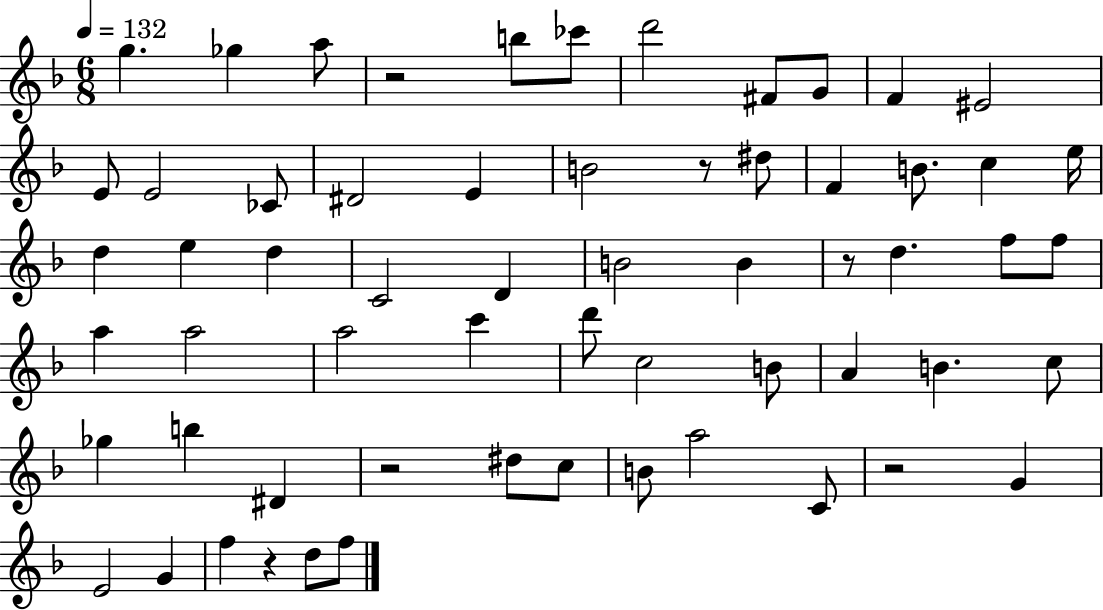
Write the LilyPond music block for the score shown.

{
  \clef treble
  \numericTimeSignature
  \time 6/8
  \key f \major
  \tempo 4 = 132
  g''4. ges''4 a''8 | r2 b''8 ces'''8 | d'''2 fis'8 g'8 | f'4 eis'2 | \break e'8 e'2 ces'8 | dis'2 e'4 | b'2 r8 dis''8 | f'4 b'8. c''4 e''16 | \break d''4 e''4 d''4 | c'2 d'4 | b'2 b'4 | r8 d''4. f''8 f''8 | \break a''4 a''2 | a''2 c'''4 | d'''8 c''2 b'8 | a'4 b'4. c''8 | \break ges''4 b''4 dis'4 | r2 dis''8 c''8 | b'8 a''2 c'8 | r2 g'4 | \break e'2 g'4 | f''4 r4 d''8 f''8 | \bar "|."
}